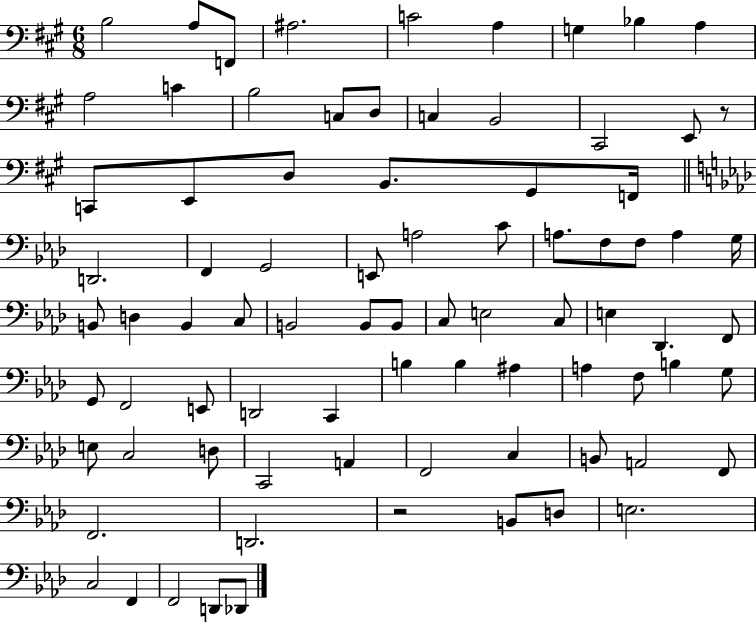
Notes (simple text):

B3/h A3/e F2/e A#3/h. C4/h A3/q G3/q Bb3/q A3/q A3/h C4/q B3/h C3/e D3/e C3/q B2/h C#2/h E2/e R/e C2/e E2/e D3/e B2/e. G#2/e F2/s D2/h. F2/q G2/h E2/e A3/h C4/e A3/e. F3/e F3/e A3/q G3/s B2/e D3/q B2/q C3/e B2/h B2/e B2/e C3/e E3/h C3/e E3/q Db2/q. F2/e G2/e F2/h E2/e D2/h C2/q B3/q B3/q A#3/q A3/q F3/e B3/q G3/e E3/e C3/h D3/e C2/h A2/q F2/h C3/q B2/e A2/h F2/e F2/h. D2/h. R/h B2/e D3/e E3/h. C3/h F2/q F2/h D2/e Db2/e